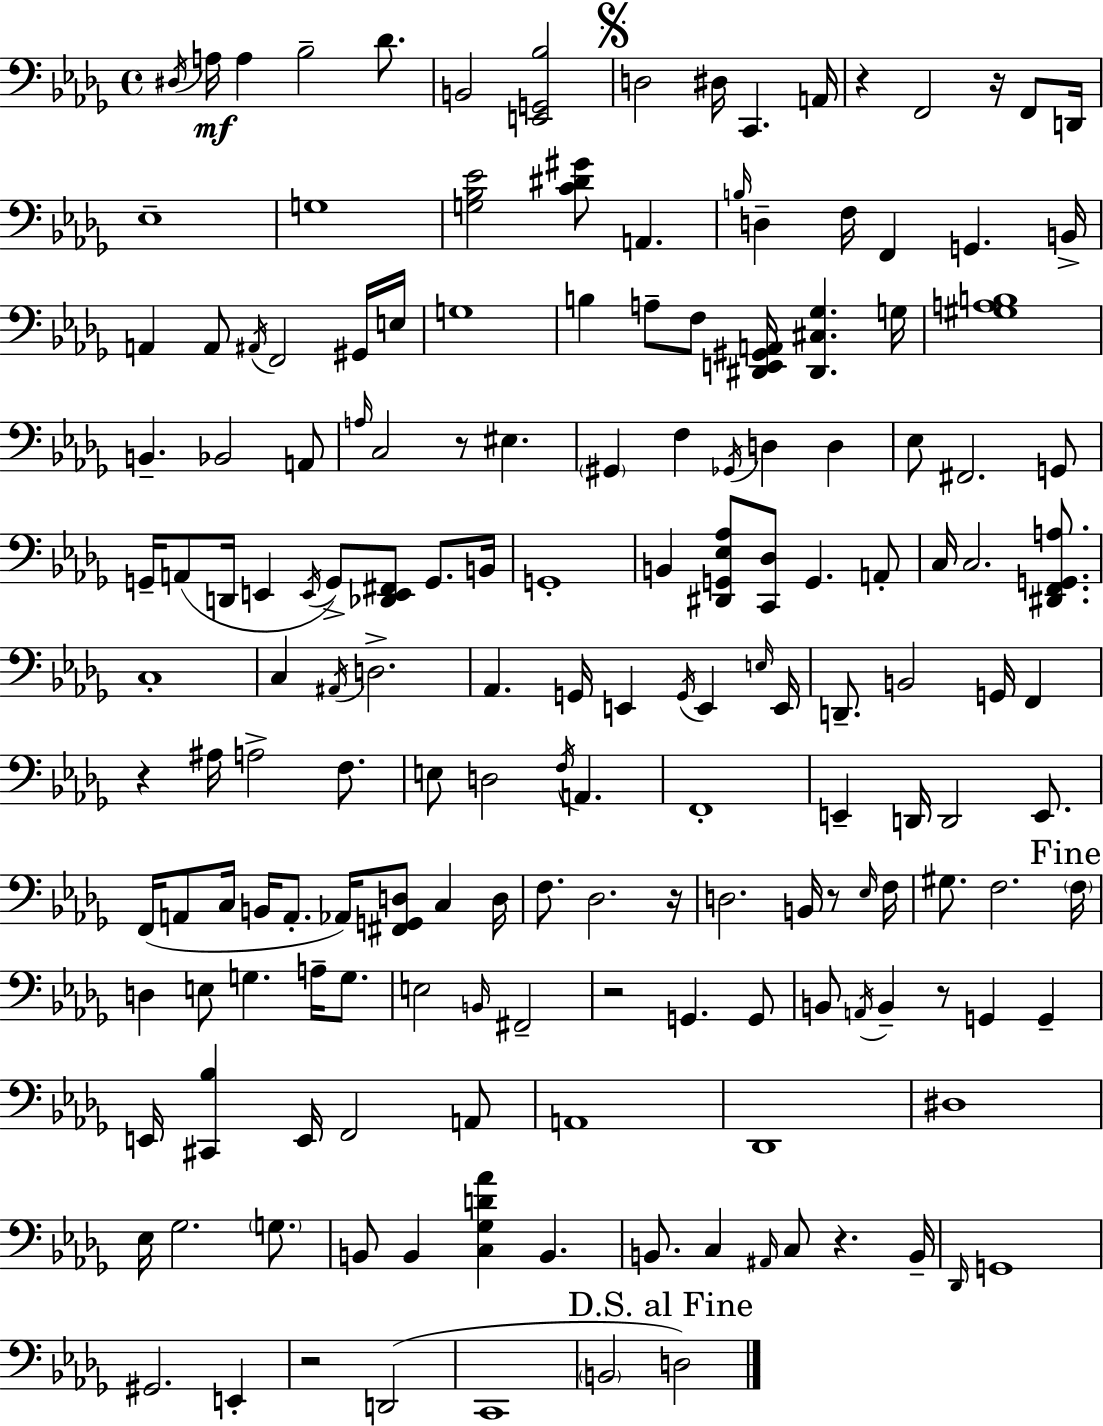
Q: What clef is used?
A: bass